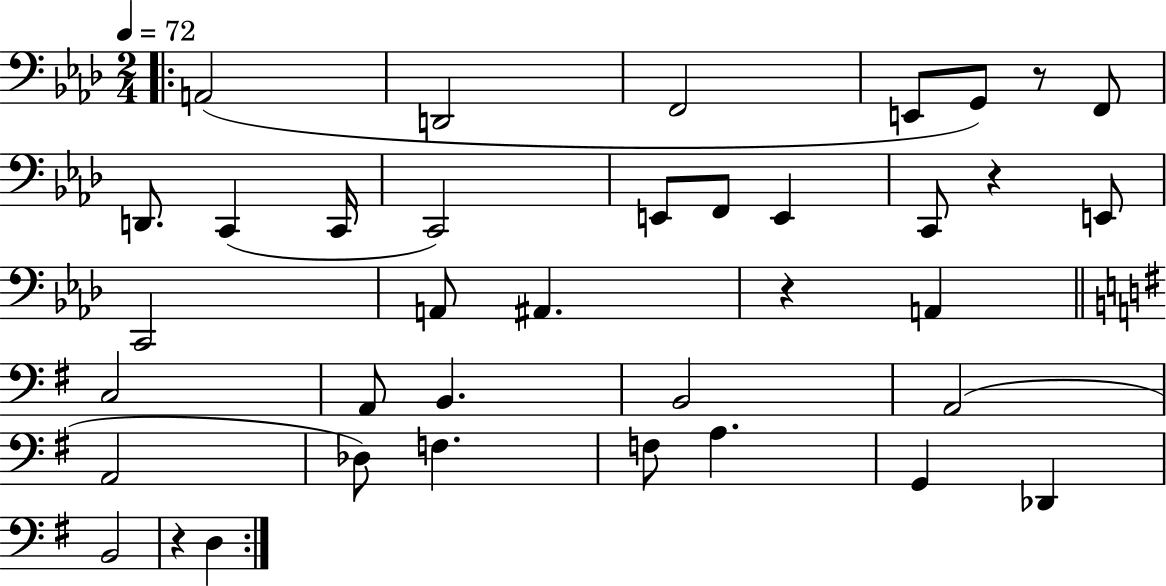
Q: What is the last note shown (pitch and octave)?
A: D3